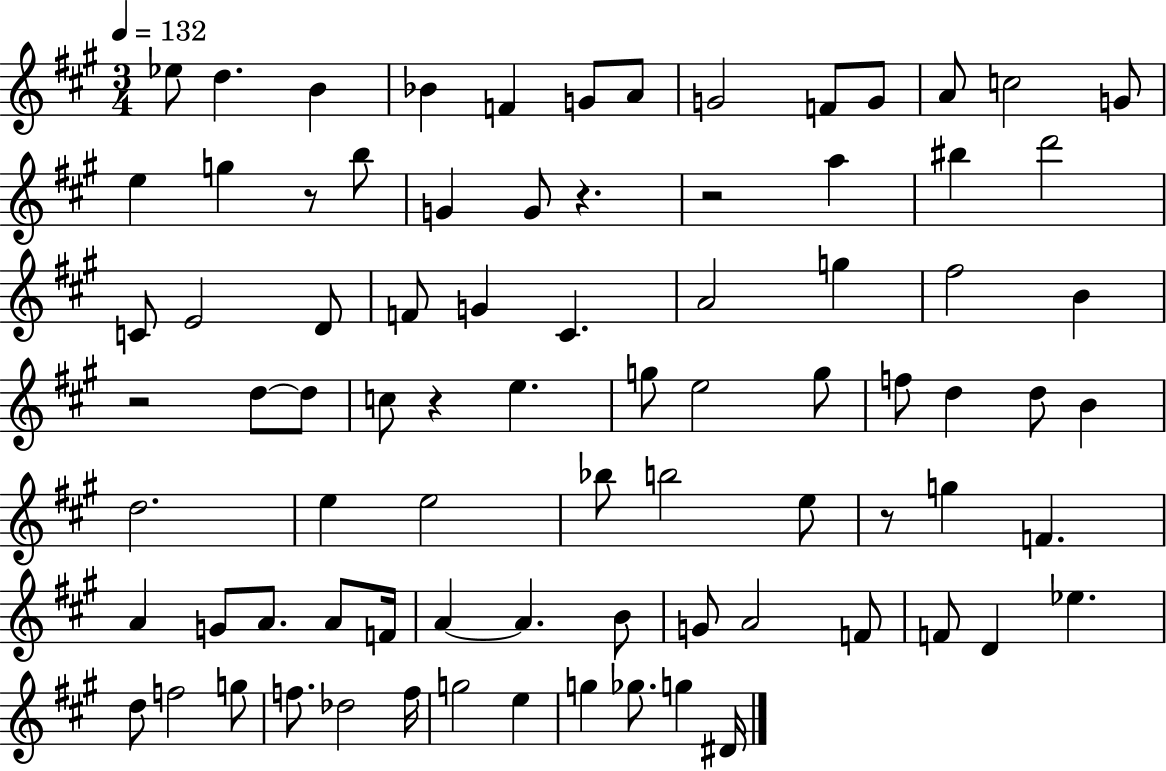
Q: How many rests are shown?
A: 6